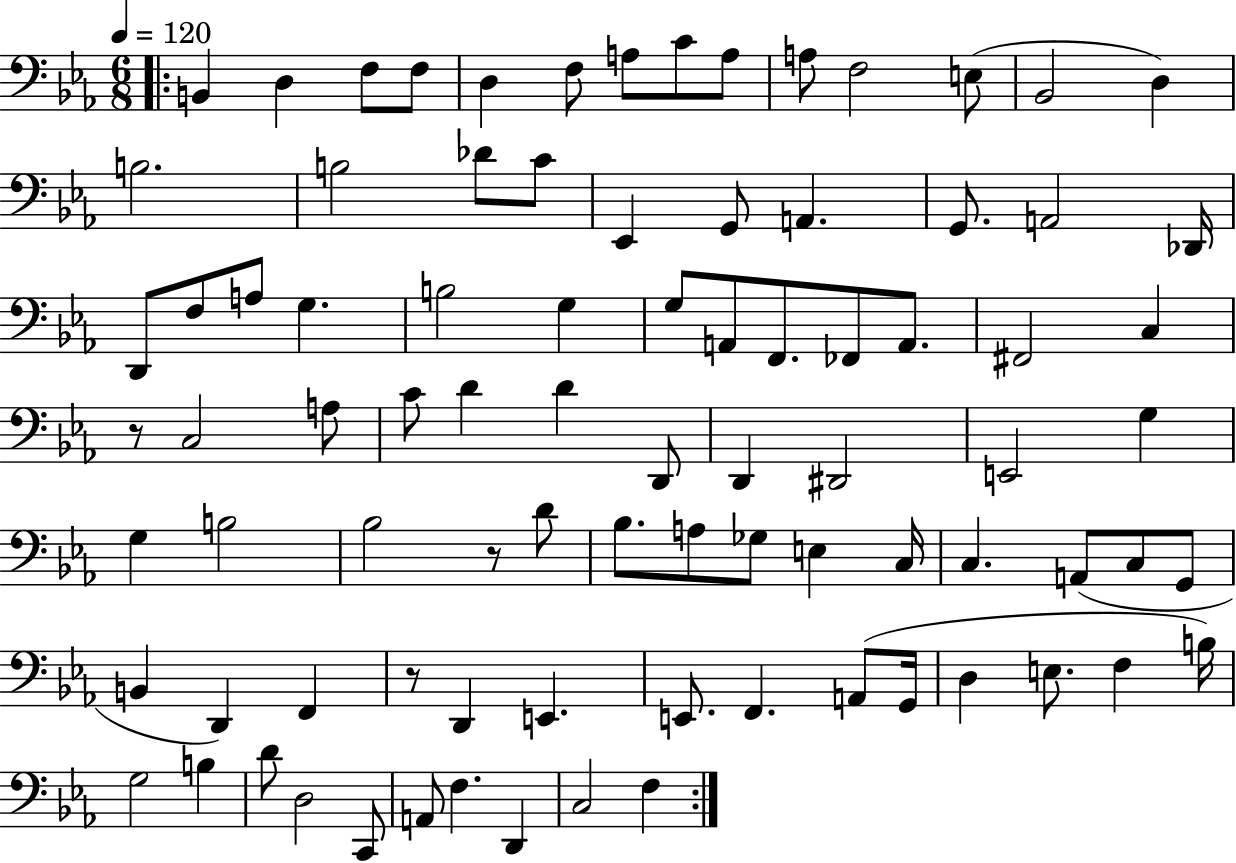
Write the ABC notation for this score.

X:1
T:
M:6/8
L:1/8
Q:1/4=120
K:Eb clef=bass
|: =B,,2 D,2 F, F, | D,2 F, =A, C =A, | =A, F,4 (=E, | B,,4 D,2) |
=B,6 | =B,4 _D C | E,,2 G,, =A,,3 | G,,3/2 =A,,4 _D,,/2 |
D,, F, =A, G,3 | =B,4 G,2 | G, =A,, F,,3/2 _F,, =A,,3/2 | ^F,,4 C,2 |
z C,4 =A, | C D2 D2 D,, | D,,2 ^D,,4 | =E,,4 G,2 |
G,2 =B,4 | B,4 z D | B,3/2 =A, _G, =E,2 C,/2 | C,3 (=A,, C, G,, |
=B,,2 D,,2) F,,2 | z D,,2 =E,,3 | =E,,3/2 F,,3 (=A,, G,,/2 | D,2 =E,3/2 F,2 =B,/2) |
G,4 =B,2 | D D,4 C,, | =A,, F,3 D,,2 | C,4 F,2 :|